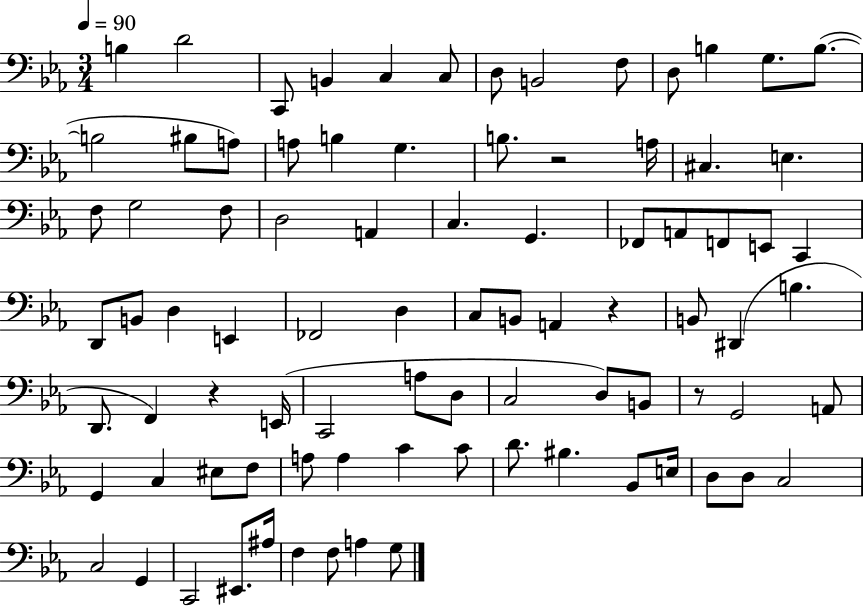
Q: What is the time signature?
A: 3/4